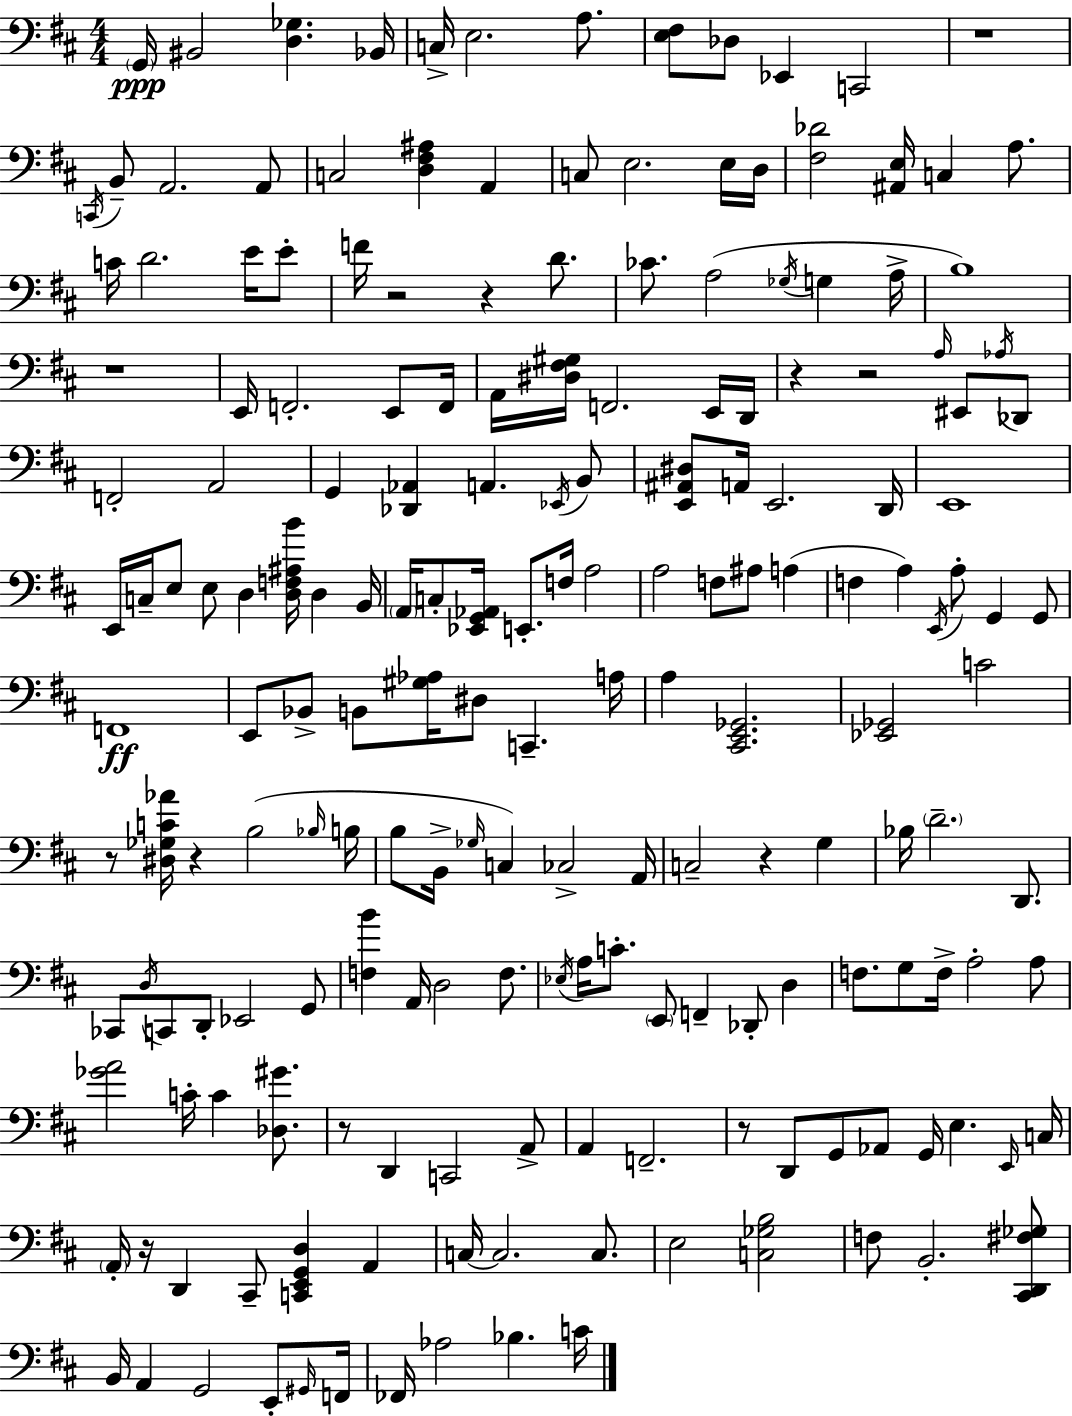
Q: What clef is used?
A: bass